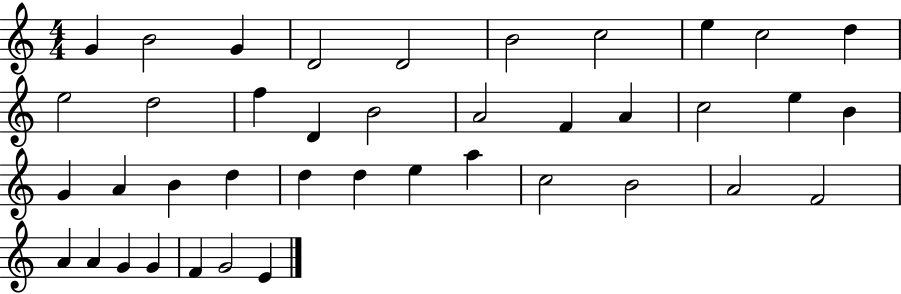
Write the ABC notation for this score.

X:1
T:
M:4/4
L:1/8
K:C
G2 B4 G2 | D4 D4 | B4 c4 | e2 c4 d2 |
e4 d4 | f2 D2 B4 | A4 F2 A2 | c4 e2 B2 |
G2 A2 B2 d2 | d2 d2 e2 a2 | c4 B4 | A4 F4 |
A2 A2 G2 G2 | F2 G4 E2 |]